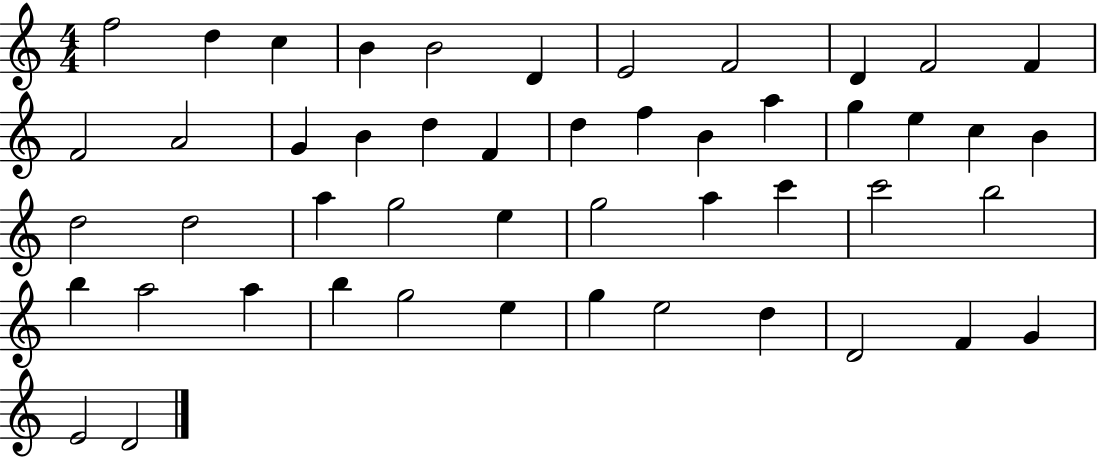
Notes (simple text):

F5/h D5/q C5/q B4/q B4/h D4/q E4/h F4/h D4/q F4/h F4/q F4/h A4/h G4/q B4/q D5/q F4/q D5/q F5/q B4/q A5/q G5/q E5/q C5/q B4/q D5/h D5/h A5/q G5/h E5/q G5/h A5/q C6/q C6/h B5/h B5/q A5/h A5/q B5/q G5/h E5/q G5/q E5/h D5/q D4/h F4/q G4/q E4/h D4/h